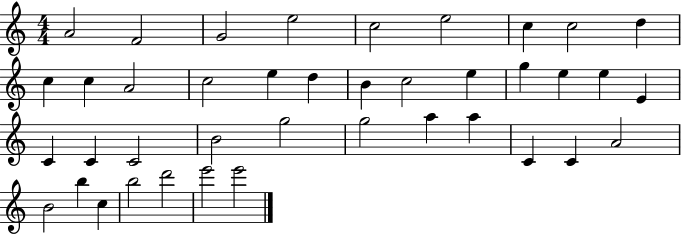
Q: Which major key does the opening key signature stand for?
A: C major